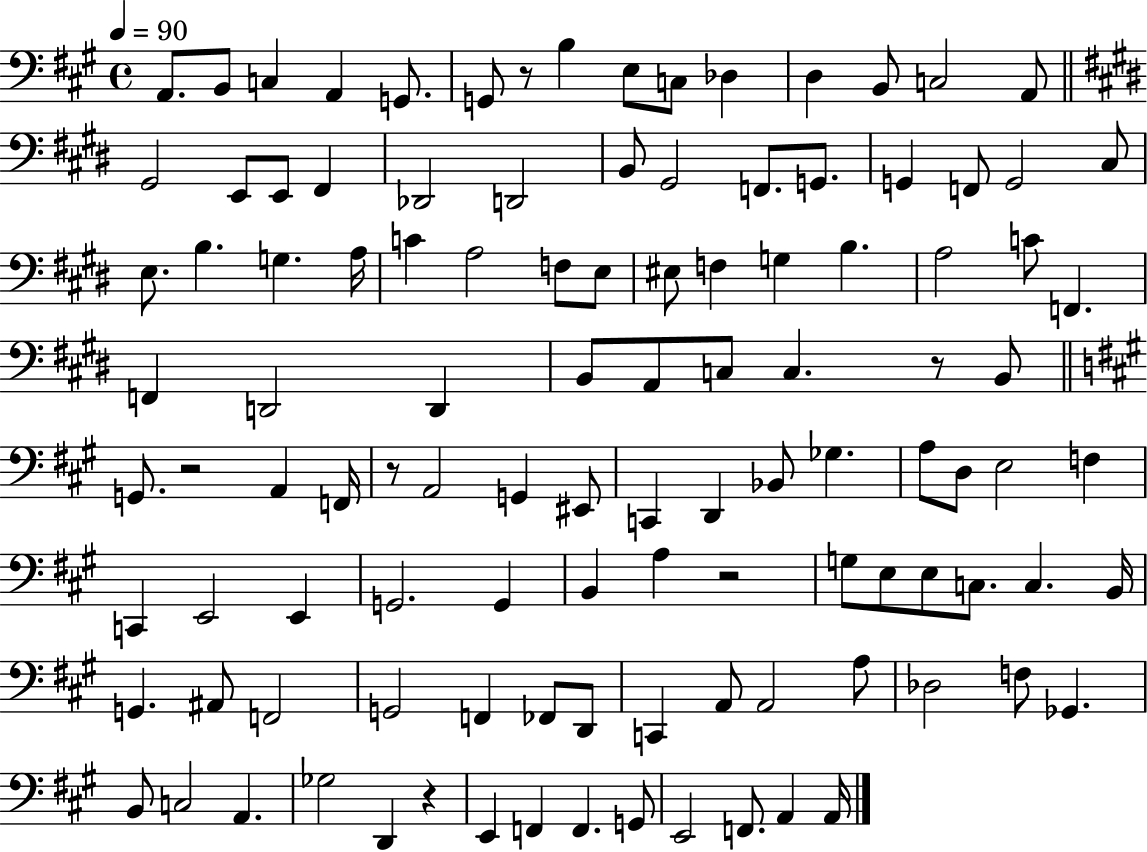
A2/e. B2/e C3/q A2/q G2/e. G2/e R/e B3/q E3/e C3/e Db3/q D3/q B2/e C3/h A2/e G#2/h E2/e E2/e F#2/q Db2/h D2/h B2/e G#2/h F2/e. G2/e. G2/q F2/e G2/h C#3/e E3/e. B3/q. G3/q. A3/s C4/q A3/h F3/e E3/e E#3/e F3/q G3/q B3/q. A3/h C4/e F2/q. F2/q D2/h D2/q B2/e A2/e C3/e C3/q. R/e B2/e G2/e. R/h A2/q F2/s R/e A2/h G2/q E#2/e C2/q D2/q Bb2/e Gb3/q. A3/e D3/e E3/h F3/q C2/q E2/h E2/q G2/h. G2/q B2/q A3/q R/h G3/e E3/e E3/e C3/e. C3/q. B2/s G2/q. A#2/e F2/h G2/h F2/q Fb2/e D2/e C2/q A2/e A2/h A3/e Db3/h F3/e Gb2/q. B2/e C3/h A2/q. Gb3/h D2/q R/q E2/q F2/q F2/q. G2/e E2/h F2/e. A2/q A2/s